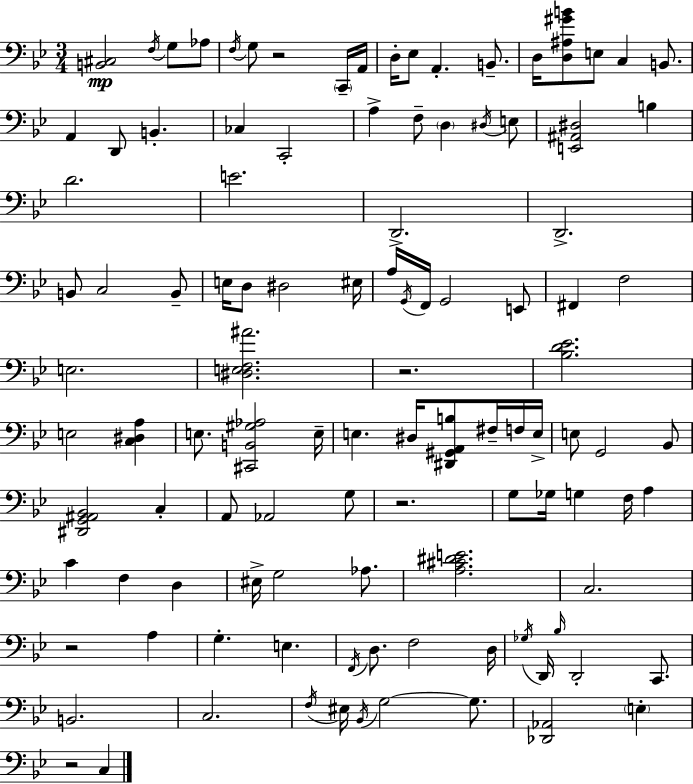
X:1
T:
M:3/4
L:1/8
K:Bb clef=bass
!mp![=B,,^C,]4 {/F,/2} G, _A, | {/F,/2} G, z4 !tenuto!C,,/2 A,,/2 | .D,/2 E, .A,,3 !tenuto!=B,,3/2 | D,/2 [D,^A,^G=B] =E, C,2 =B,,3/2 |
A,,2 D,, .=B,,3 | _C,2 .=C,,4 | !accent!A,2 !tenuto!F, D,2 {/^D,/2} =E, | [=E,,^A,,^D,]4 =B,2 |
D6 | =E6 | !accent!D,,6 | !accent!D,,6 |
=B,, C,4 !tenuto!=B,, | =E,/2 D, ^D,4 ^E,/2 | A,/2 {/G,,/2} F,,/2 G,,4 =E,, | ^F,,2 =F,4 |
=E,6 | [^D,=E,F,^A]6 | z6 | [B,DE]6 |
=E,4 [C,^D,A,]2 | =E,3/2 [^C,,=B,,^G,_A,]4 !tenuto!=E,/2 | =E,3 ^D,/2 [^D,,^G,,A,,=B,] !tenuto!^F,/2 =F,/2 !accent!=E,/2 | =E, G,,4 B,, |
[^D,,G,,^A,,B,,]4 .C,2 | A,, _A,,4 G, | z6 | G, _G,/2 =G,2 F,/2 A,2 |
C2 F,2 D,2 | !accent!^E,/2 G,4 _A,3/2 | [A,^C^D=E]6 | C,6 |
z4 A,2 | .G,3 =E,3 | {/F,,/2} D,3/2 F,4 D,/2 | {/_G,/2} D,,/2 {B,/2} .D,,4 C,,3/2 |
=B,,6 | C,6 | {/F,/2} ^E,/2 {/B,,/2} G,4- G,3/2 | [_D,,_A,,]4 .=E,2 |
z4 C,2 |]